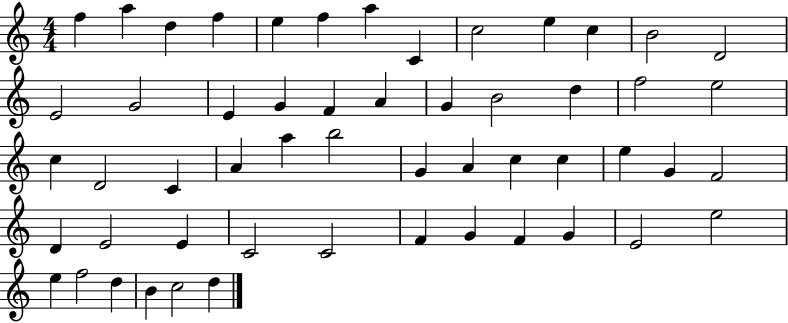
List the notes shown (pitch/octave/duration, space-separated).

F5/q A5/q D5/q F5/q E5/q F5/q A5/q C4/q C5/h E5/q C5/q B4/h D4/h E4/h G4/h E4/q G4/q F4/q A4/q G4/q B4/h D5/q F5/h E5/h C5/q D4/h C4/q A4/q A5/q B5/h G4/q A4/q C5/q C5/q E5/q G4/q F4/h D4/q E4/h E4/q C4/h C4/h F4/q G4/q F4/q G4/q E4/h E5/h E5/q F5/h D5/q B4/q C5/h D5/q